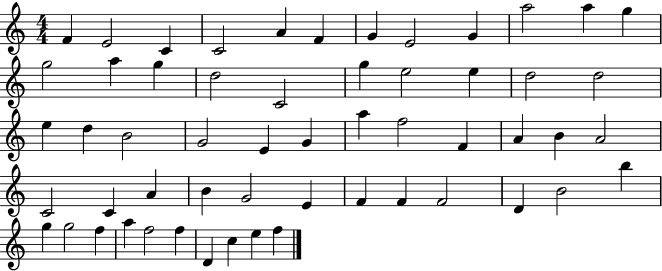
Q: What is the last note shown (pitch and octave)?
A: F5